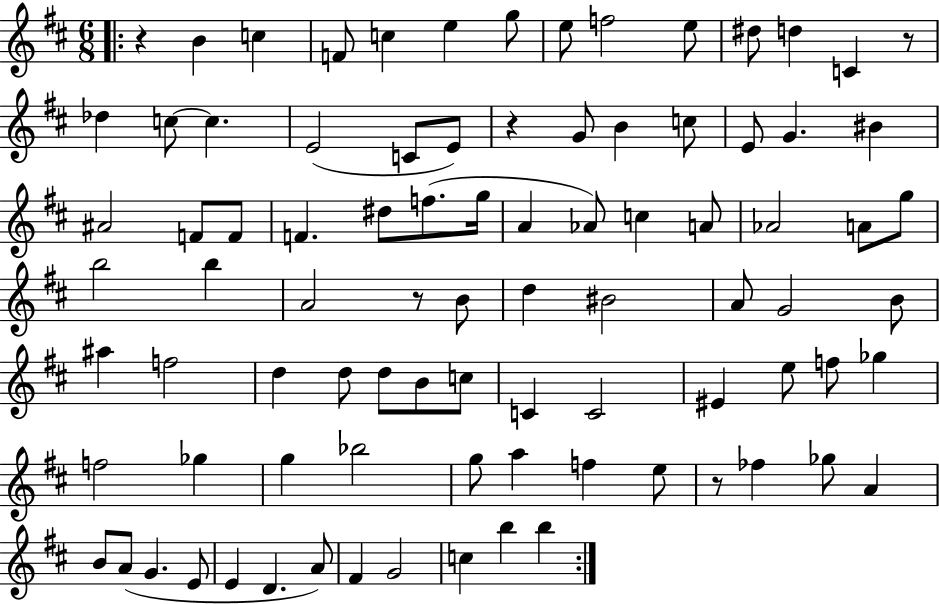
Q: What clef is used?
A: treble